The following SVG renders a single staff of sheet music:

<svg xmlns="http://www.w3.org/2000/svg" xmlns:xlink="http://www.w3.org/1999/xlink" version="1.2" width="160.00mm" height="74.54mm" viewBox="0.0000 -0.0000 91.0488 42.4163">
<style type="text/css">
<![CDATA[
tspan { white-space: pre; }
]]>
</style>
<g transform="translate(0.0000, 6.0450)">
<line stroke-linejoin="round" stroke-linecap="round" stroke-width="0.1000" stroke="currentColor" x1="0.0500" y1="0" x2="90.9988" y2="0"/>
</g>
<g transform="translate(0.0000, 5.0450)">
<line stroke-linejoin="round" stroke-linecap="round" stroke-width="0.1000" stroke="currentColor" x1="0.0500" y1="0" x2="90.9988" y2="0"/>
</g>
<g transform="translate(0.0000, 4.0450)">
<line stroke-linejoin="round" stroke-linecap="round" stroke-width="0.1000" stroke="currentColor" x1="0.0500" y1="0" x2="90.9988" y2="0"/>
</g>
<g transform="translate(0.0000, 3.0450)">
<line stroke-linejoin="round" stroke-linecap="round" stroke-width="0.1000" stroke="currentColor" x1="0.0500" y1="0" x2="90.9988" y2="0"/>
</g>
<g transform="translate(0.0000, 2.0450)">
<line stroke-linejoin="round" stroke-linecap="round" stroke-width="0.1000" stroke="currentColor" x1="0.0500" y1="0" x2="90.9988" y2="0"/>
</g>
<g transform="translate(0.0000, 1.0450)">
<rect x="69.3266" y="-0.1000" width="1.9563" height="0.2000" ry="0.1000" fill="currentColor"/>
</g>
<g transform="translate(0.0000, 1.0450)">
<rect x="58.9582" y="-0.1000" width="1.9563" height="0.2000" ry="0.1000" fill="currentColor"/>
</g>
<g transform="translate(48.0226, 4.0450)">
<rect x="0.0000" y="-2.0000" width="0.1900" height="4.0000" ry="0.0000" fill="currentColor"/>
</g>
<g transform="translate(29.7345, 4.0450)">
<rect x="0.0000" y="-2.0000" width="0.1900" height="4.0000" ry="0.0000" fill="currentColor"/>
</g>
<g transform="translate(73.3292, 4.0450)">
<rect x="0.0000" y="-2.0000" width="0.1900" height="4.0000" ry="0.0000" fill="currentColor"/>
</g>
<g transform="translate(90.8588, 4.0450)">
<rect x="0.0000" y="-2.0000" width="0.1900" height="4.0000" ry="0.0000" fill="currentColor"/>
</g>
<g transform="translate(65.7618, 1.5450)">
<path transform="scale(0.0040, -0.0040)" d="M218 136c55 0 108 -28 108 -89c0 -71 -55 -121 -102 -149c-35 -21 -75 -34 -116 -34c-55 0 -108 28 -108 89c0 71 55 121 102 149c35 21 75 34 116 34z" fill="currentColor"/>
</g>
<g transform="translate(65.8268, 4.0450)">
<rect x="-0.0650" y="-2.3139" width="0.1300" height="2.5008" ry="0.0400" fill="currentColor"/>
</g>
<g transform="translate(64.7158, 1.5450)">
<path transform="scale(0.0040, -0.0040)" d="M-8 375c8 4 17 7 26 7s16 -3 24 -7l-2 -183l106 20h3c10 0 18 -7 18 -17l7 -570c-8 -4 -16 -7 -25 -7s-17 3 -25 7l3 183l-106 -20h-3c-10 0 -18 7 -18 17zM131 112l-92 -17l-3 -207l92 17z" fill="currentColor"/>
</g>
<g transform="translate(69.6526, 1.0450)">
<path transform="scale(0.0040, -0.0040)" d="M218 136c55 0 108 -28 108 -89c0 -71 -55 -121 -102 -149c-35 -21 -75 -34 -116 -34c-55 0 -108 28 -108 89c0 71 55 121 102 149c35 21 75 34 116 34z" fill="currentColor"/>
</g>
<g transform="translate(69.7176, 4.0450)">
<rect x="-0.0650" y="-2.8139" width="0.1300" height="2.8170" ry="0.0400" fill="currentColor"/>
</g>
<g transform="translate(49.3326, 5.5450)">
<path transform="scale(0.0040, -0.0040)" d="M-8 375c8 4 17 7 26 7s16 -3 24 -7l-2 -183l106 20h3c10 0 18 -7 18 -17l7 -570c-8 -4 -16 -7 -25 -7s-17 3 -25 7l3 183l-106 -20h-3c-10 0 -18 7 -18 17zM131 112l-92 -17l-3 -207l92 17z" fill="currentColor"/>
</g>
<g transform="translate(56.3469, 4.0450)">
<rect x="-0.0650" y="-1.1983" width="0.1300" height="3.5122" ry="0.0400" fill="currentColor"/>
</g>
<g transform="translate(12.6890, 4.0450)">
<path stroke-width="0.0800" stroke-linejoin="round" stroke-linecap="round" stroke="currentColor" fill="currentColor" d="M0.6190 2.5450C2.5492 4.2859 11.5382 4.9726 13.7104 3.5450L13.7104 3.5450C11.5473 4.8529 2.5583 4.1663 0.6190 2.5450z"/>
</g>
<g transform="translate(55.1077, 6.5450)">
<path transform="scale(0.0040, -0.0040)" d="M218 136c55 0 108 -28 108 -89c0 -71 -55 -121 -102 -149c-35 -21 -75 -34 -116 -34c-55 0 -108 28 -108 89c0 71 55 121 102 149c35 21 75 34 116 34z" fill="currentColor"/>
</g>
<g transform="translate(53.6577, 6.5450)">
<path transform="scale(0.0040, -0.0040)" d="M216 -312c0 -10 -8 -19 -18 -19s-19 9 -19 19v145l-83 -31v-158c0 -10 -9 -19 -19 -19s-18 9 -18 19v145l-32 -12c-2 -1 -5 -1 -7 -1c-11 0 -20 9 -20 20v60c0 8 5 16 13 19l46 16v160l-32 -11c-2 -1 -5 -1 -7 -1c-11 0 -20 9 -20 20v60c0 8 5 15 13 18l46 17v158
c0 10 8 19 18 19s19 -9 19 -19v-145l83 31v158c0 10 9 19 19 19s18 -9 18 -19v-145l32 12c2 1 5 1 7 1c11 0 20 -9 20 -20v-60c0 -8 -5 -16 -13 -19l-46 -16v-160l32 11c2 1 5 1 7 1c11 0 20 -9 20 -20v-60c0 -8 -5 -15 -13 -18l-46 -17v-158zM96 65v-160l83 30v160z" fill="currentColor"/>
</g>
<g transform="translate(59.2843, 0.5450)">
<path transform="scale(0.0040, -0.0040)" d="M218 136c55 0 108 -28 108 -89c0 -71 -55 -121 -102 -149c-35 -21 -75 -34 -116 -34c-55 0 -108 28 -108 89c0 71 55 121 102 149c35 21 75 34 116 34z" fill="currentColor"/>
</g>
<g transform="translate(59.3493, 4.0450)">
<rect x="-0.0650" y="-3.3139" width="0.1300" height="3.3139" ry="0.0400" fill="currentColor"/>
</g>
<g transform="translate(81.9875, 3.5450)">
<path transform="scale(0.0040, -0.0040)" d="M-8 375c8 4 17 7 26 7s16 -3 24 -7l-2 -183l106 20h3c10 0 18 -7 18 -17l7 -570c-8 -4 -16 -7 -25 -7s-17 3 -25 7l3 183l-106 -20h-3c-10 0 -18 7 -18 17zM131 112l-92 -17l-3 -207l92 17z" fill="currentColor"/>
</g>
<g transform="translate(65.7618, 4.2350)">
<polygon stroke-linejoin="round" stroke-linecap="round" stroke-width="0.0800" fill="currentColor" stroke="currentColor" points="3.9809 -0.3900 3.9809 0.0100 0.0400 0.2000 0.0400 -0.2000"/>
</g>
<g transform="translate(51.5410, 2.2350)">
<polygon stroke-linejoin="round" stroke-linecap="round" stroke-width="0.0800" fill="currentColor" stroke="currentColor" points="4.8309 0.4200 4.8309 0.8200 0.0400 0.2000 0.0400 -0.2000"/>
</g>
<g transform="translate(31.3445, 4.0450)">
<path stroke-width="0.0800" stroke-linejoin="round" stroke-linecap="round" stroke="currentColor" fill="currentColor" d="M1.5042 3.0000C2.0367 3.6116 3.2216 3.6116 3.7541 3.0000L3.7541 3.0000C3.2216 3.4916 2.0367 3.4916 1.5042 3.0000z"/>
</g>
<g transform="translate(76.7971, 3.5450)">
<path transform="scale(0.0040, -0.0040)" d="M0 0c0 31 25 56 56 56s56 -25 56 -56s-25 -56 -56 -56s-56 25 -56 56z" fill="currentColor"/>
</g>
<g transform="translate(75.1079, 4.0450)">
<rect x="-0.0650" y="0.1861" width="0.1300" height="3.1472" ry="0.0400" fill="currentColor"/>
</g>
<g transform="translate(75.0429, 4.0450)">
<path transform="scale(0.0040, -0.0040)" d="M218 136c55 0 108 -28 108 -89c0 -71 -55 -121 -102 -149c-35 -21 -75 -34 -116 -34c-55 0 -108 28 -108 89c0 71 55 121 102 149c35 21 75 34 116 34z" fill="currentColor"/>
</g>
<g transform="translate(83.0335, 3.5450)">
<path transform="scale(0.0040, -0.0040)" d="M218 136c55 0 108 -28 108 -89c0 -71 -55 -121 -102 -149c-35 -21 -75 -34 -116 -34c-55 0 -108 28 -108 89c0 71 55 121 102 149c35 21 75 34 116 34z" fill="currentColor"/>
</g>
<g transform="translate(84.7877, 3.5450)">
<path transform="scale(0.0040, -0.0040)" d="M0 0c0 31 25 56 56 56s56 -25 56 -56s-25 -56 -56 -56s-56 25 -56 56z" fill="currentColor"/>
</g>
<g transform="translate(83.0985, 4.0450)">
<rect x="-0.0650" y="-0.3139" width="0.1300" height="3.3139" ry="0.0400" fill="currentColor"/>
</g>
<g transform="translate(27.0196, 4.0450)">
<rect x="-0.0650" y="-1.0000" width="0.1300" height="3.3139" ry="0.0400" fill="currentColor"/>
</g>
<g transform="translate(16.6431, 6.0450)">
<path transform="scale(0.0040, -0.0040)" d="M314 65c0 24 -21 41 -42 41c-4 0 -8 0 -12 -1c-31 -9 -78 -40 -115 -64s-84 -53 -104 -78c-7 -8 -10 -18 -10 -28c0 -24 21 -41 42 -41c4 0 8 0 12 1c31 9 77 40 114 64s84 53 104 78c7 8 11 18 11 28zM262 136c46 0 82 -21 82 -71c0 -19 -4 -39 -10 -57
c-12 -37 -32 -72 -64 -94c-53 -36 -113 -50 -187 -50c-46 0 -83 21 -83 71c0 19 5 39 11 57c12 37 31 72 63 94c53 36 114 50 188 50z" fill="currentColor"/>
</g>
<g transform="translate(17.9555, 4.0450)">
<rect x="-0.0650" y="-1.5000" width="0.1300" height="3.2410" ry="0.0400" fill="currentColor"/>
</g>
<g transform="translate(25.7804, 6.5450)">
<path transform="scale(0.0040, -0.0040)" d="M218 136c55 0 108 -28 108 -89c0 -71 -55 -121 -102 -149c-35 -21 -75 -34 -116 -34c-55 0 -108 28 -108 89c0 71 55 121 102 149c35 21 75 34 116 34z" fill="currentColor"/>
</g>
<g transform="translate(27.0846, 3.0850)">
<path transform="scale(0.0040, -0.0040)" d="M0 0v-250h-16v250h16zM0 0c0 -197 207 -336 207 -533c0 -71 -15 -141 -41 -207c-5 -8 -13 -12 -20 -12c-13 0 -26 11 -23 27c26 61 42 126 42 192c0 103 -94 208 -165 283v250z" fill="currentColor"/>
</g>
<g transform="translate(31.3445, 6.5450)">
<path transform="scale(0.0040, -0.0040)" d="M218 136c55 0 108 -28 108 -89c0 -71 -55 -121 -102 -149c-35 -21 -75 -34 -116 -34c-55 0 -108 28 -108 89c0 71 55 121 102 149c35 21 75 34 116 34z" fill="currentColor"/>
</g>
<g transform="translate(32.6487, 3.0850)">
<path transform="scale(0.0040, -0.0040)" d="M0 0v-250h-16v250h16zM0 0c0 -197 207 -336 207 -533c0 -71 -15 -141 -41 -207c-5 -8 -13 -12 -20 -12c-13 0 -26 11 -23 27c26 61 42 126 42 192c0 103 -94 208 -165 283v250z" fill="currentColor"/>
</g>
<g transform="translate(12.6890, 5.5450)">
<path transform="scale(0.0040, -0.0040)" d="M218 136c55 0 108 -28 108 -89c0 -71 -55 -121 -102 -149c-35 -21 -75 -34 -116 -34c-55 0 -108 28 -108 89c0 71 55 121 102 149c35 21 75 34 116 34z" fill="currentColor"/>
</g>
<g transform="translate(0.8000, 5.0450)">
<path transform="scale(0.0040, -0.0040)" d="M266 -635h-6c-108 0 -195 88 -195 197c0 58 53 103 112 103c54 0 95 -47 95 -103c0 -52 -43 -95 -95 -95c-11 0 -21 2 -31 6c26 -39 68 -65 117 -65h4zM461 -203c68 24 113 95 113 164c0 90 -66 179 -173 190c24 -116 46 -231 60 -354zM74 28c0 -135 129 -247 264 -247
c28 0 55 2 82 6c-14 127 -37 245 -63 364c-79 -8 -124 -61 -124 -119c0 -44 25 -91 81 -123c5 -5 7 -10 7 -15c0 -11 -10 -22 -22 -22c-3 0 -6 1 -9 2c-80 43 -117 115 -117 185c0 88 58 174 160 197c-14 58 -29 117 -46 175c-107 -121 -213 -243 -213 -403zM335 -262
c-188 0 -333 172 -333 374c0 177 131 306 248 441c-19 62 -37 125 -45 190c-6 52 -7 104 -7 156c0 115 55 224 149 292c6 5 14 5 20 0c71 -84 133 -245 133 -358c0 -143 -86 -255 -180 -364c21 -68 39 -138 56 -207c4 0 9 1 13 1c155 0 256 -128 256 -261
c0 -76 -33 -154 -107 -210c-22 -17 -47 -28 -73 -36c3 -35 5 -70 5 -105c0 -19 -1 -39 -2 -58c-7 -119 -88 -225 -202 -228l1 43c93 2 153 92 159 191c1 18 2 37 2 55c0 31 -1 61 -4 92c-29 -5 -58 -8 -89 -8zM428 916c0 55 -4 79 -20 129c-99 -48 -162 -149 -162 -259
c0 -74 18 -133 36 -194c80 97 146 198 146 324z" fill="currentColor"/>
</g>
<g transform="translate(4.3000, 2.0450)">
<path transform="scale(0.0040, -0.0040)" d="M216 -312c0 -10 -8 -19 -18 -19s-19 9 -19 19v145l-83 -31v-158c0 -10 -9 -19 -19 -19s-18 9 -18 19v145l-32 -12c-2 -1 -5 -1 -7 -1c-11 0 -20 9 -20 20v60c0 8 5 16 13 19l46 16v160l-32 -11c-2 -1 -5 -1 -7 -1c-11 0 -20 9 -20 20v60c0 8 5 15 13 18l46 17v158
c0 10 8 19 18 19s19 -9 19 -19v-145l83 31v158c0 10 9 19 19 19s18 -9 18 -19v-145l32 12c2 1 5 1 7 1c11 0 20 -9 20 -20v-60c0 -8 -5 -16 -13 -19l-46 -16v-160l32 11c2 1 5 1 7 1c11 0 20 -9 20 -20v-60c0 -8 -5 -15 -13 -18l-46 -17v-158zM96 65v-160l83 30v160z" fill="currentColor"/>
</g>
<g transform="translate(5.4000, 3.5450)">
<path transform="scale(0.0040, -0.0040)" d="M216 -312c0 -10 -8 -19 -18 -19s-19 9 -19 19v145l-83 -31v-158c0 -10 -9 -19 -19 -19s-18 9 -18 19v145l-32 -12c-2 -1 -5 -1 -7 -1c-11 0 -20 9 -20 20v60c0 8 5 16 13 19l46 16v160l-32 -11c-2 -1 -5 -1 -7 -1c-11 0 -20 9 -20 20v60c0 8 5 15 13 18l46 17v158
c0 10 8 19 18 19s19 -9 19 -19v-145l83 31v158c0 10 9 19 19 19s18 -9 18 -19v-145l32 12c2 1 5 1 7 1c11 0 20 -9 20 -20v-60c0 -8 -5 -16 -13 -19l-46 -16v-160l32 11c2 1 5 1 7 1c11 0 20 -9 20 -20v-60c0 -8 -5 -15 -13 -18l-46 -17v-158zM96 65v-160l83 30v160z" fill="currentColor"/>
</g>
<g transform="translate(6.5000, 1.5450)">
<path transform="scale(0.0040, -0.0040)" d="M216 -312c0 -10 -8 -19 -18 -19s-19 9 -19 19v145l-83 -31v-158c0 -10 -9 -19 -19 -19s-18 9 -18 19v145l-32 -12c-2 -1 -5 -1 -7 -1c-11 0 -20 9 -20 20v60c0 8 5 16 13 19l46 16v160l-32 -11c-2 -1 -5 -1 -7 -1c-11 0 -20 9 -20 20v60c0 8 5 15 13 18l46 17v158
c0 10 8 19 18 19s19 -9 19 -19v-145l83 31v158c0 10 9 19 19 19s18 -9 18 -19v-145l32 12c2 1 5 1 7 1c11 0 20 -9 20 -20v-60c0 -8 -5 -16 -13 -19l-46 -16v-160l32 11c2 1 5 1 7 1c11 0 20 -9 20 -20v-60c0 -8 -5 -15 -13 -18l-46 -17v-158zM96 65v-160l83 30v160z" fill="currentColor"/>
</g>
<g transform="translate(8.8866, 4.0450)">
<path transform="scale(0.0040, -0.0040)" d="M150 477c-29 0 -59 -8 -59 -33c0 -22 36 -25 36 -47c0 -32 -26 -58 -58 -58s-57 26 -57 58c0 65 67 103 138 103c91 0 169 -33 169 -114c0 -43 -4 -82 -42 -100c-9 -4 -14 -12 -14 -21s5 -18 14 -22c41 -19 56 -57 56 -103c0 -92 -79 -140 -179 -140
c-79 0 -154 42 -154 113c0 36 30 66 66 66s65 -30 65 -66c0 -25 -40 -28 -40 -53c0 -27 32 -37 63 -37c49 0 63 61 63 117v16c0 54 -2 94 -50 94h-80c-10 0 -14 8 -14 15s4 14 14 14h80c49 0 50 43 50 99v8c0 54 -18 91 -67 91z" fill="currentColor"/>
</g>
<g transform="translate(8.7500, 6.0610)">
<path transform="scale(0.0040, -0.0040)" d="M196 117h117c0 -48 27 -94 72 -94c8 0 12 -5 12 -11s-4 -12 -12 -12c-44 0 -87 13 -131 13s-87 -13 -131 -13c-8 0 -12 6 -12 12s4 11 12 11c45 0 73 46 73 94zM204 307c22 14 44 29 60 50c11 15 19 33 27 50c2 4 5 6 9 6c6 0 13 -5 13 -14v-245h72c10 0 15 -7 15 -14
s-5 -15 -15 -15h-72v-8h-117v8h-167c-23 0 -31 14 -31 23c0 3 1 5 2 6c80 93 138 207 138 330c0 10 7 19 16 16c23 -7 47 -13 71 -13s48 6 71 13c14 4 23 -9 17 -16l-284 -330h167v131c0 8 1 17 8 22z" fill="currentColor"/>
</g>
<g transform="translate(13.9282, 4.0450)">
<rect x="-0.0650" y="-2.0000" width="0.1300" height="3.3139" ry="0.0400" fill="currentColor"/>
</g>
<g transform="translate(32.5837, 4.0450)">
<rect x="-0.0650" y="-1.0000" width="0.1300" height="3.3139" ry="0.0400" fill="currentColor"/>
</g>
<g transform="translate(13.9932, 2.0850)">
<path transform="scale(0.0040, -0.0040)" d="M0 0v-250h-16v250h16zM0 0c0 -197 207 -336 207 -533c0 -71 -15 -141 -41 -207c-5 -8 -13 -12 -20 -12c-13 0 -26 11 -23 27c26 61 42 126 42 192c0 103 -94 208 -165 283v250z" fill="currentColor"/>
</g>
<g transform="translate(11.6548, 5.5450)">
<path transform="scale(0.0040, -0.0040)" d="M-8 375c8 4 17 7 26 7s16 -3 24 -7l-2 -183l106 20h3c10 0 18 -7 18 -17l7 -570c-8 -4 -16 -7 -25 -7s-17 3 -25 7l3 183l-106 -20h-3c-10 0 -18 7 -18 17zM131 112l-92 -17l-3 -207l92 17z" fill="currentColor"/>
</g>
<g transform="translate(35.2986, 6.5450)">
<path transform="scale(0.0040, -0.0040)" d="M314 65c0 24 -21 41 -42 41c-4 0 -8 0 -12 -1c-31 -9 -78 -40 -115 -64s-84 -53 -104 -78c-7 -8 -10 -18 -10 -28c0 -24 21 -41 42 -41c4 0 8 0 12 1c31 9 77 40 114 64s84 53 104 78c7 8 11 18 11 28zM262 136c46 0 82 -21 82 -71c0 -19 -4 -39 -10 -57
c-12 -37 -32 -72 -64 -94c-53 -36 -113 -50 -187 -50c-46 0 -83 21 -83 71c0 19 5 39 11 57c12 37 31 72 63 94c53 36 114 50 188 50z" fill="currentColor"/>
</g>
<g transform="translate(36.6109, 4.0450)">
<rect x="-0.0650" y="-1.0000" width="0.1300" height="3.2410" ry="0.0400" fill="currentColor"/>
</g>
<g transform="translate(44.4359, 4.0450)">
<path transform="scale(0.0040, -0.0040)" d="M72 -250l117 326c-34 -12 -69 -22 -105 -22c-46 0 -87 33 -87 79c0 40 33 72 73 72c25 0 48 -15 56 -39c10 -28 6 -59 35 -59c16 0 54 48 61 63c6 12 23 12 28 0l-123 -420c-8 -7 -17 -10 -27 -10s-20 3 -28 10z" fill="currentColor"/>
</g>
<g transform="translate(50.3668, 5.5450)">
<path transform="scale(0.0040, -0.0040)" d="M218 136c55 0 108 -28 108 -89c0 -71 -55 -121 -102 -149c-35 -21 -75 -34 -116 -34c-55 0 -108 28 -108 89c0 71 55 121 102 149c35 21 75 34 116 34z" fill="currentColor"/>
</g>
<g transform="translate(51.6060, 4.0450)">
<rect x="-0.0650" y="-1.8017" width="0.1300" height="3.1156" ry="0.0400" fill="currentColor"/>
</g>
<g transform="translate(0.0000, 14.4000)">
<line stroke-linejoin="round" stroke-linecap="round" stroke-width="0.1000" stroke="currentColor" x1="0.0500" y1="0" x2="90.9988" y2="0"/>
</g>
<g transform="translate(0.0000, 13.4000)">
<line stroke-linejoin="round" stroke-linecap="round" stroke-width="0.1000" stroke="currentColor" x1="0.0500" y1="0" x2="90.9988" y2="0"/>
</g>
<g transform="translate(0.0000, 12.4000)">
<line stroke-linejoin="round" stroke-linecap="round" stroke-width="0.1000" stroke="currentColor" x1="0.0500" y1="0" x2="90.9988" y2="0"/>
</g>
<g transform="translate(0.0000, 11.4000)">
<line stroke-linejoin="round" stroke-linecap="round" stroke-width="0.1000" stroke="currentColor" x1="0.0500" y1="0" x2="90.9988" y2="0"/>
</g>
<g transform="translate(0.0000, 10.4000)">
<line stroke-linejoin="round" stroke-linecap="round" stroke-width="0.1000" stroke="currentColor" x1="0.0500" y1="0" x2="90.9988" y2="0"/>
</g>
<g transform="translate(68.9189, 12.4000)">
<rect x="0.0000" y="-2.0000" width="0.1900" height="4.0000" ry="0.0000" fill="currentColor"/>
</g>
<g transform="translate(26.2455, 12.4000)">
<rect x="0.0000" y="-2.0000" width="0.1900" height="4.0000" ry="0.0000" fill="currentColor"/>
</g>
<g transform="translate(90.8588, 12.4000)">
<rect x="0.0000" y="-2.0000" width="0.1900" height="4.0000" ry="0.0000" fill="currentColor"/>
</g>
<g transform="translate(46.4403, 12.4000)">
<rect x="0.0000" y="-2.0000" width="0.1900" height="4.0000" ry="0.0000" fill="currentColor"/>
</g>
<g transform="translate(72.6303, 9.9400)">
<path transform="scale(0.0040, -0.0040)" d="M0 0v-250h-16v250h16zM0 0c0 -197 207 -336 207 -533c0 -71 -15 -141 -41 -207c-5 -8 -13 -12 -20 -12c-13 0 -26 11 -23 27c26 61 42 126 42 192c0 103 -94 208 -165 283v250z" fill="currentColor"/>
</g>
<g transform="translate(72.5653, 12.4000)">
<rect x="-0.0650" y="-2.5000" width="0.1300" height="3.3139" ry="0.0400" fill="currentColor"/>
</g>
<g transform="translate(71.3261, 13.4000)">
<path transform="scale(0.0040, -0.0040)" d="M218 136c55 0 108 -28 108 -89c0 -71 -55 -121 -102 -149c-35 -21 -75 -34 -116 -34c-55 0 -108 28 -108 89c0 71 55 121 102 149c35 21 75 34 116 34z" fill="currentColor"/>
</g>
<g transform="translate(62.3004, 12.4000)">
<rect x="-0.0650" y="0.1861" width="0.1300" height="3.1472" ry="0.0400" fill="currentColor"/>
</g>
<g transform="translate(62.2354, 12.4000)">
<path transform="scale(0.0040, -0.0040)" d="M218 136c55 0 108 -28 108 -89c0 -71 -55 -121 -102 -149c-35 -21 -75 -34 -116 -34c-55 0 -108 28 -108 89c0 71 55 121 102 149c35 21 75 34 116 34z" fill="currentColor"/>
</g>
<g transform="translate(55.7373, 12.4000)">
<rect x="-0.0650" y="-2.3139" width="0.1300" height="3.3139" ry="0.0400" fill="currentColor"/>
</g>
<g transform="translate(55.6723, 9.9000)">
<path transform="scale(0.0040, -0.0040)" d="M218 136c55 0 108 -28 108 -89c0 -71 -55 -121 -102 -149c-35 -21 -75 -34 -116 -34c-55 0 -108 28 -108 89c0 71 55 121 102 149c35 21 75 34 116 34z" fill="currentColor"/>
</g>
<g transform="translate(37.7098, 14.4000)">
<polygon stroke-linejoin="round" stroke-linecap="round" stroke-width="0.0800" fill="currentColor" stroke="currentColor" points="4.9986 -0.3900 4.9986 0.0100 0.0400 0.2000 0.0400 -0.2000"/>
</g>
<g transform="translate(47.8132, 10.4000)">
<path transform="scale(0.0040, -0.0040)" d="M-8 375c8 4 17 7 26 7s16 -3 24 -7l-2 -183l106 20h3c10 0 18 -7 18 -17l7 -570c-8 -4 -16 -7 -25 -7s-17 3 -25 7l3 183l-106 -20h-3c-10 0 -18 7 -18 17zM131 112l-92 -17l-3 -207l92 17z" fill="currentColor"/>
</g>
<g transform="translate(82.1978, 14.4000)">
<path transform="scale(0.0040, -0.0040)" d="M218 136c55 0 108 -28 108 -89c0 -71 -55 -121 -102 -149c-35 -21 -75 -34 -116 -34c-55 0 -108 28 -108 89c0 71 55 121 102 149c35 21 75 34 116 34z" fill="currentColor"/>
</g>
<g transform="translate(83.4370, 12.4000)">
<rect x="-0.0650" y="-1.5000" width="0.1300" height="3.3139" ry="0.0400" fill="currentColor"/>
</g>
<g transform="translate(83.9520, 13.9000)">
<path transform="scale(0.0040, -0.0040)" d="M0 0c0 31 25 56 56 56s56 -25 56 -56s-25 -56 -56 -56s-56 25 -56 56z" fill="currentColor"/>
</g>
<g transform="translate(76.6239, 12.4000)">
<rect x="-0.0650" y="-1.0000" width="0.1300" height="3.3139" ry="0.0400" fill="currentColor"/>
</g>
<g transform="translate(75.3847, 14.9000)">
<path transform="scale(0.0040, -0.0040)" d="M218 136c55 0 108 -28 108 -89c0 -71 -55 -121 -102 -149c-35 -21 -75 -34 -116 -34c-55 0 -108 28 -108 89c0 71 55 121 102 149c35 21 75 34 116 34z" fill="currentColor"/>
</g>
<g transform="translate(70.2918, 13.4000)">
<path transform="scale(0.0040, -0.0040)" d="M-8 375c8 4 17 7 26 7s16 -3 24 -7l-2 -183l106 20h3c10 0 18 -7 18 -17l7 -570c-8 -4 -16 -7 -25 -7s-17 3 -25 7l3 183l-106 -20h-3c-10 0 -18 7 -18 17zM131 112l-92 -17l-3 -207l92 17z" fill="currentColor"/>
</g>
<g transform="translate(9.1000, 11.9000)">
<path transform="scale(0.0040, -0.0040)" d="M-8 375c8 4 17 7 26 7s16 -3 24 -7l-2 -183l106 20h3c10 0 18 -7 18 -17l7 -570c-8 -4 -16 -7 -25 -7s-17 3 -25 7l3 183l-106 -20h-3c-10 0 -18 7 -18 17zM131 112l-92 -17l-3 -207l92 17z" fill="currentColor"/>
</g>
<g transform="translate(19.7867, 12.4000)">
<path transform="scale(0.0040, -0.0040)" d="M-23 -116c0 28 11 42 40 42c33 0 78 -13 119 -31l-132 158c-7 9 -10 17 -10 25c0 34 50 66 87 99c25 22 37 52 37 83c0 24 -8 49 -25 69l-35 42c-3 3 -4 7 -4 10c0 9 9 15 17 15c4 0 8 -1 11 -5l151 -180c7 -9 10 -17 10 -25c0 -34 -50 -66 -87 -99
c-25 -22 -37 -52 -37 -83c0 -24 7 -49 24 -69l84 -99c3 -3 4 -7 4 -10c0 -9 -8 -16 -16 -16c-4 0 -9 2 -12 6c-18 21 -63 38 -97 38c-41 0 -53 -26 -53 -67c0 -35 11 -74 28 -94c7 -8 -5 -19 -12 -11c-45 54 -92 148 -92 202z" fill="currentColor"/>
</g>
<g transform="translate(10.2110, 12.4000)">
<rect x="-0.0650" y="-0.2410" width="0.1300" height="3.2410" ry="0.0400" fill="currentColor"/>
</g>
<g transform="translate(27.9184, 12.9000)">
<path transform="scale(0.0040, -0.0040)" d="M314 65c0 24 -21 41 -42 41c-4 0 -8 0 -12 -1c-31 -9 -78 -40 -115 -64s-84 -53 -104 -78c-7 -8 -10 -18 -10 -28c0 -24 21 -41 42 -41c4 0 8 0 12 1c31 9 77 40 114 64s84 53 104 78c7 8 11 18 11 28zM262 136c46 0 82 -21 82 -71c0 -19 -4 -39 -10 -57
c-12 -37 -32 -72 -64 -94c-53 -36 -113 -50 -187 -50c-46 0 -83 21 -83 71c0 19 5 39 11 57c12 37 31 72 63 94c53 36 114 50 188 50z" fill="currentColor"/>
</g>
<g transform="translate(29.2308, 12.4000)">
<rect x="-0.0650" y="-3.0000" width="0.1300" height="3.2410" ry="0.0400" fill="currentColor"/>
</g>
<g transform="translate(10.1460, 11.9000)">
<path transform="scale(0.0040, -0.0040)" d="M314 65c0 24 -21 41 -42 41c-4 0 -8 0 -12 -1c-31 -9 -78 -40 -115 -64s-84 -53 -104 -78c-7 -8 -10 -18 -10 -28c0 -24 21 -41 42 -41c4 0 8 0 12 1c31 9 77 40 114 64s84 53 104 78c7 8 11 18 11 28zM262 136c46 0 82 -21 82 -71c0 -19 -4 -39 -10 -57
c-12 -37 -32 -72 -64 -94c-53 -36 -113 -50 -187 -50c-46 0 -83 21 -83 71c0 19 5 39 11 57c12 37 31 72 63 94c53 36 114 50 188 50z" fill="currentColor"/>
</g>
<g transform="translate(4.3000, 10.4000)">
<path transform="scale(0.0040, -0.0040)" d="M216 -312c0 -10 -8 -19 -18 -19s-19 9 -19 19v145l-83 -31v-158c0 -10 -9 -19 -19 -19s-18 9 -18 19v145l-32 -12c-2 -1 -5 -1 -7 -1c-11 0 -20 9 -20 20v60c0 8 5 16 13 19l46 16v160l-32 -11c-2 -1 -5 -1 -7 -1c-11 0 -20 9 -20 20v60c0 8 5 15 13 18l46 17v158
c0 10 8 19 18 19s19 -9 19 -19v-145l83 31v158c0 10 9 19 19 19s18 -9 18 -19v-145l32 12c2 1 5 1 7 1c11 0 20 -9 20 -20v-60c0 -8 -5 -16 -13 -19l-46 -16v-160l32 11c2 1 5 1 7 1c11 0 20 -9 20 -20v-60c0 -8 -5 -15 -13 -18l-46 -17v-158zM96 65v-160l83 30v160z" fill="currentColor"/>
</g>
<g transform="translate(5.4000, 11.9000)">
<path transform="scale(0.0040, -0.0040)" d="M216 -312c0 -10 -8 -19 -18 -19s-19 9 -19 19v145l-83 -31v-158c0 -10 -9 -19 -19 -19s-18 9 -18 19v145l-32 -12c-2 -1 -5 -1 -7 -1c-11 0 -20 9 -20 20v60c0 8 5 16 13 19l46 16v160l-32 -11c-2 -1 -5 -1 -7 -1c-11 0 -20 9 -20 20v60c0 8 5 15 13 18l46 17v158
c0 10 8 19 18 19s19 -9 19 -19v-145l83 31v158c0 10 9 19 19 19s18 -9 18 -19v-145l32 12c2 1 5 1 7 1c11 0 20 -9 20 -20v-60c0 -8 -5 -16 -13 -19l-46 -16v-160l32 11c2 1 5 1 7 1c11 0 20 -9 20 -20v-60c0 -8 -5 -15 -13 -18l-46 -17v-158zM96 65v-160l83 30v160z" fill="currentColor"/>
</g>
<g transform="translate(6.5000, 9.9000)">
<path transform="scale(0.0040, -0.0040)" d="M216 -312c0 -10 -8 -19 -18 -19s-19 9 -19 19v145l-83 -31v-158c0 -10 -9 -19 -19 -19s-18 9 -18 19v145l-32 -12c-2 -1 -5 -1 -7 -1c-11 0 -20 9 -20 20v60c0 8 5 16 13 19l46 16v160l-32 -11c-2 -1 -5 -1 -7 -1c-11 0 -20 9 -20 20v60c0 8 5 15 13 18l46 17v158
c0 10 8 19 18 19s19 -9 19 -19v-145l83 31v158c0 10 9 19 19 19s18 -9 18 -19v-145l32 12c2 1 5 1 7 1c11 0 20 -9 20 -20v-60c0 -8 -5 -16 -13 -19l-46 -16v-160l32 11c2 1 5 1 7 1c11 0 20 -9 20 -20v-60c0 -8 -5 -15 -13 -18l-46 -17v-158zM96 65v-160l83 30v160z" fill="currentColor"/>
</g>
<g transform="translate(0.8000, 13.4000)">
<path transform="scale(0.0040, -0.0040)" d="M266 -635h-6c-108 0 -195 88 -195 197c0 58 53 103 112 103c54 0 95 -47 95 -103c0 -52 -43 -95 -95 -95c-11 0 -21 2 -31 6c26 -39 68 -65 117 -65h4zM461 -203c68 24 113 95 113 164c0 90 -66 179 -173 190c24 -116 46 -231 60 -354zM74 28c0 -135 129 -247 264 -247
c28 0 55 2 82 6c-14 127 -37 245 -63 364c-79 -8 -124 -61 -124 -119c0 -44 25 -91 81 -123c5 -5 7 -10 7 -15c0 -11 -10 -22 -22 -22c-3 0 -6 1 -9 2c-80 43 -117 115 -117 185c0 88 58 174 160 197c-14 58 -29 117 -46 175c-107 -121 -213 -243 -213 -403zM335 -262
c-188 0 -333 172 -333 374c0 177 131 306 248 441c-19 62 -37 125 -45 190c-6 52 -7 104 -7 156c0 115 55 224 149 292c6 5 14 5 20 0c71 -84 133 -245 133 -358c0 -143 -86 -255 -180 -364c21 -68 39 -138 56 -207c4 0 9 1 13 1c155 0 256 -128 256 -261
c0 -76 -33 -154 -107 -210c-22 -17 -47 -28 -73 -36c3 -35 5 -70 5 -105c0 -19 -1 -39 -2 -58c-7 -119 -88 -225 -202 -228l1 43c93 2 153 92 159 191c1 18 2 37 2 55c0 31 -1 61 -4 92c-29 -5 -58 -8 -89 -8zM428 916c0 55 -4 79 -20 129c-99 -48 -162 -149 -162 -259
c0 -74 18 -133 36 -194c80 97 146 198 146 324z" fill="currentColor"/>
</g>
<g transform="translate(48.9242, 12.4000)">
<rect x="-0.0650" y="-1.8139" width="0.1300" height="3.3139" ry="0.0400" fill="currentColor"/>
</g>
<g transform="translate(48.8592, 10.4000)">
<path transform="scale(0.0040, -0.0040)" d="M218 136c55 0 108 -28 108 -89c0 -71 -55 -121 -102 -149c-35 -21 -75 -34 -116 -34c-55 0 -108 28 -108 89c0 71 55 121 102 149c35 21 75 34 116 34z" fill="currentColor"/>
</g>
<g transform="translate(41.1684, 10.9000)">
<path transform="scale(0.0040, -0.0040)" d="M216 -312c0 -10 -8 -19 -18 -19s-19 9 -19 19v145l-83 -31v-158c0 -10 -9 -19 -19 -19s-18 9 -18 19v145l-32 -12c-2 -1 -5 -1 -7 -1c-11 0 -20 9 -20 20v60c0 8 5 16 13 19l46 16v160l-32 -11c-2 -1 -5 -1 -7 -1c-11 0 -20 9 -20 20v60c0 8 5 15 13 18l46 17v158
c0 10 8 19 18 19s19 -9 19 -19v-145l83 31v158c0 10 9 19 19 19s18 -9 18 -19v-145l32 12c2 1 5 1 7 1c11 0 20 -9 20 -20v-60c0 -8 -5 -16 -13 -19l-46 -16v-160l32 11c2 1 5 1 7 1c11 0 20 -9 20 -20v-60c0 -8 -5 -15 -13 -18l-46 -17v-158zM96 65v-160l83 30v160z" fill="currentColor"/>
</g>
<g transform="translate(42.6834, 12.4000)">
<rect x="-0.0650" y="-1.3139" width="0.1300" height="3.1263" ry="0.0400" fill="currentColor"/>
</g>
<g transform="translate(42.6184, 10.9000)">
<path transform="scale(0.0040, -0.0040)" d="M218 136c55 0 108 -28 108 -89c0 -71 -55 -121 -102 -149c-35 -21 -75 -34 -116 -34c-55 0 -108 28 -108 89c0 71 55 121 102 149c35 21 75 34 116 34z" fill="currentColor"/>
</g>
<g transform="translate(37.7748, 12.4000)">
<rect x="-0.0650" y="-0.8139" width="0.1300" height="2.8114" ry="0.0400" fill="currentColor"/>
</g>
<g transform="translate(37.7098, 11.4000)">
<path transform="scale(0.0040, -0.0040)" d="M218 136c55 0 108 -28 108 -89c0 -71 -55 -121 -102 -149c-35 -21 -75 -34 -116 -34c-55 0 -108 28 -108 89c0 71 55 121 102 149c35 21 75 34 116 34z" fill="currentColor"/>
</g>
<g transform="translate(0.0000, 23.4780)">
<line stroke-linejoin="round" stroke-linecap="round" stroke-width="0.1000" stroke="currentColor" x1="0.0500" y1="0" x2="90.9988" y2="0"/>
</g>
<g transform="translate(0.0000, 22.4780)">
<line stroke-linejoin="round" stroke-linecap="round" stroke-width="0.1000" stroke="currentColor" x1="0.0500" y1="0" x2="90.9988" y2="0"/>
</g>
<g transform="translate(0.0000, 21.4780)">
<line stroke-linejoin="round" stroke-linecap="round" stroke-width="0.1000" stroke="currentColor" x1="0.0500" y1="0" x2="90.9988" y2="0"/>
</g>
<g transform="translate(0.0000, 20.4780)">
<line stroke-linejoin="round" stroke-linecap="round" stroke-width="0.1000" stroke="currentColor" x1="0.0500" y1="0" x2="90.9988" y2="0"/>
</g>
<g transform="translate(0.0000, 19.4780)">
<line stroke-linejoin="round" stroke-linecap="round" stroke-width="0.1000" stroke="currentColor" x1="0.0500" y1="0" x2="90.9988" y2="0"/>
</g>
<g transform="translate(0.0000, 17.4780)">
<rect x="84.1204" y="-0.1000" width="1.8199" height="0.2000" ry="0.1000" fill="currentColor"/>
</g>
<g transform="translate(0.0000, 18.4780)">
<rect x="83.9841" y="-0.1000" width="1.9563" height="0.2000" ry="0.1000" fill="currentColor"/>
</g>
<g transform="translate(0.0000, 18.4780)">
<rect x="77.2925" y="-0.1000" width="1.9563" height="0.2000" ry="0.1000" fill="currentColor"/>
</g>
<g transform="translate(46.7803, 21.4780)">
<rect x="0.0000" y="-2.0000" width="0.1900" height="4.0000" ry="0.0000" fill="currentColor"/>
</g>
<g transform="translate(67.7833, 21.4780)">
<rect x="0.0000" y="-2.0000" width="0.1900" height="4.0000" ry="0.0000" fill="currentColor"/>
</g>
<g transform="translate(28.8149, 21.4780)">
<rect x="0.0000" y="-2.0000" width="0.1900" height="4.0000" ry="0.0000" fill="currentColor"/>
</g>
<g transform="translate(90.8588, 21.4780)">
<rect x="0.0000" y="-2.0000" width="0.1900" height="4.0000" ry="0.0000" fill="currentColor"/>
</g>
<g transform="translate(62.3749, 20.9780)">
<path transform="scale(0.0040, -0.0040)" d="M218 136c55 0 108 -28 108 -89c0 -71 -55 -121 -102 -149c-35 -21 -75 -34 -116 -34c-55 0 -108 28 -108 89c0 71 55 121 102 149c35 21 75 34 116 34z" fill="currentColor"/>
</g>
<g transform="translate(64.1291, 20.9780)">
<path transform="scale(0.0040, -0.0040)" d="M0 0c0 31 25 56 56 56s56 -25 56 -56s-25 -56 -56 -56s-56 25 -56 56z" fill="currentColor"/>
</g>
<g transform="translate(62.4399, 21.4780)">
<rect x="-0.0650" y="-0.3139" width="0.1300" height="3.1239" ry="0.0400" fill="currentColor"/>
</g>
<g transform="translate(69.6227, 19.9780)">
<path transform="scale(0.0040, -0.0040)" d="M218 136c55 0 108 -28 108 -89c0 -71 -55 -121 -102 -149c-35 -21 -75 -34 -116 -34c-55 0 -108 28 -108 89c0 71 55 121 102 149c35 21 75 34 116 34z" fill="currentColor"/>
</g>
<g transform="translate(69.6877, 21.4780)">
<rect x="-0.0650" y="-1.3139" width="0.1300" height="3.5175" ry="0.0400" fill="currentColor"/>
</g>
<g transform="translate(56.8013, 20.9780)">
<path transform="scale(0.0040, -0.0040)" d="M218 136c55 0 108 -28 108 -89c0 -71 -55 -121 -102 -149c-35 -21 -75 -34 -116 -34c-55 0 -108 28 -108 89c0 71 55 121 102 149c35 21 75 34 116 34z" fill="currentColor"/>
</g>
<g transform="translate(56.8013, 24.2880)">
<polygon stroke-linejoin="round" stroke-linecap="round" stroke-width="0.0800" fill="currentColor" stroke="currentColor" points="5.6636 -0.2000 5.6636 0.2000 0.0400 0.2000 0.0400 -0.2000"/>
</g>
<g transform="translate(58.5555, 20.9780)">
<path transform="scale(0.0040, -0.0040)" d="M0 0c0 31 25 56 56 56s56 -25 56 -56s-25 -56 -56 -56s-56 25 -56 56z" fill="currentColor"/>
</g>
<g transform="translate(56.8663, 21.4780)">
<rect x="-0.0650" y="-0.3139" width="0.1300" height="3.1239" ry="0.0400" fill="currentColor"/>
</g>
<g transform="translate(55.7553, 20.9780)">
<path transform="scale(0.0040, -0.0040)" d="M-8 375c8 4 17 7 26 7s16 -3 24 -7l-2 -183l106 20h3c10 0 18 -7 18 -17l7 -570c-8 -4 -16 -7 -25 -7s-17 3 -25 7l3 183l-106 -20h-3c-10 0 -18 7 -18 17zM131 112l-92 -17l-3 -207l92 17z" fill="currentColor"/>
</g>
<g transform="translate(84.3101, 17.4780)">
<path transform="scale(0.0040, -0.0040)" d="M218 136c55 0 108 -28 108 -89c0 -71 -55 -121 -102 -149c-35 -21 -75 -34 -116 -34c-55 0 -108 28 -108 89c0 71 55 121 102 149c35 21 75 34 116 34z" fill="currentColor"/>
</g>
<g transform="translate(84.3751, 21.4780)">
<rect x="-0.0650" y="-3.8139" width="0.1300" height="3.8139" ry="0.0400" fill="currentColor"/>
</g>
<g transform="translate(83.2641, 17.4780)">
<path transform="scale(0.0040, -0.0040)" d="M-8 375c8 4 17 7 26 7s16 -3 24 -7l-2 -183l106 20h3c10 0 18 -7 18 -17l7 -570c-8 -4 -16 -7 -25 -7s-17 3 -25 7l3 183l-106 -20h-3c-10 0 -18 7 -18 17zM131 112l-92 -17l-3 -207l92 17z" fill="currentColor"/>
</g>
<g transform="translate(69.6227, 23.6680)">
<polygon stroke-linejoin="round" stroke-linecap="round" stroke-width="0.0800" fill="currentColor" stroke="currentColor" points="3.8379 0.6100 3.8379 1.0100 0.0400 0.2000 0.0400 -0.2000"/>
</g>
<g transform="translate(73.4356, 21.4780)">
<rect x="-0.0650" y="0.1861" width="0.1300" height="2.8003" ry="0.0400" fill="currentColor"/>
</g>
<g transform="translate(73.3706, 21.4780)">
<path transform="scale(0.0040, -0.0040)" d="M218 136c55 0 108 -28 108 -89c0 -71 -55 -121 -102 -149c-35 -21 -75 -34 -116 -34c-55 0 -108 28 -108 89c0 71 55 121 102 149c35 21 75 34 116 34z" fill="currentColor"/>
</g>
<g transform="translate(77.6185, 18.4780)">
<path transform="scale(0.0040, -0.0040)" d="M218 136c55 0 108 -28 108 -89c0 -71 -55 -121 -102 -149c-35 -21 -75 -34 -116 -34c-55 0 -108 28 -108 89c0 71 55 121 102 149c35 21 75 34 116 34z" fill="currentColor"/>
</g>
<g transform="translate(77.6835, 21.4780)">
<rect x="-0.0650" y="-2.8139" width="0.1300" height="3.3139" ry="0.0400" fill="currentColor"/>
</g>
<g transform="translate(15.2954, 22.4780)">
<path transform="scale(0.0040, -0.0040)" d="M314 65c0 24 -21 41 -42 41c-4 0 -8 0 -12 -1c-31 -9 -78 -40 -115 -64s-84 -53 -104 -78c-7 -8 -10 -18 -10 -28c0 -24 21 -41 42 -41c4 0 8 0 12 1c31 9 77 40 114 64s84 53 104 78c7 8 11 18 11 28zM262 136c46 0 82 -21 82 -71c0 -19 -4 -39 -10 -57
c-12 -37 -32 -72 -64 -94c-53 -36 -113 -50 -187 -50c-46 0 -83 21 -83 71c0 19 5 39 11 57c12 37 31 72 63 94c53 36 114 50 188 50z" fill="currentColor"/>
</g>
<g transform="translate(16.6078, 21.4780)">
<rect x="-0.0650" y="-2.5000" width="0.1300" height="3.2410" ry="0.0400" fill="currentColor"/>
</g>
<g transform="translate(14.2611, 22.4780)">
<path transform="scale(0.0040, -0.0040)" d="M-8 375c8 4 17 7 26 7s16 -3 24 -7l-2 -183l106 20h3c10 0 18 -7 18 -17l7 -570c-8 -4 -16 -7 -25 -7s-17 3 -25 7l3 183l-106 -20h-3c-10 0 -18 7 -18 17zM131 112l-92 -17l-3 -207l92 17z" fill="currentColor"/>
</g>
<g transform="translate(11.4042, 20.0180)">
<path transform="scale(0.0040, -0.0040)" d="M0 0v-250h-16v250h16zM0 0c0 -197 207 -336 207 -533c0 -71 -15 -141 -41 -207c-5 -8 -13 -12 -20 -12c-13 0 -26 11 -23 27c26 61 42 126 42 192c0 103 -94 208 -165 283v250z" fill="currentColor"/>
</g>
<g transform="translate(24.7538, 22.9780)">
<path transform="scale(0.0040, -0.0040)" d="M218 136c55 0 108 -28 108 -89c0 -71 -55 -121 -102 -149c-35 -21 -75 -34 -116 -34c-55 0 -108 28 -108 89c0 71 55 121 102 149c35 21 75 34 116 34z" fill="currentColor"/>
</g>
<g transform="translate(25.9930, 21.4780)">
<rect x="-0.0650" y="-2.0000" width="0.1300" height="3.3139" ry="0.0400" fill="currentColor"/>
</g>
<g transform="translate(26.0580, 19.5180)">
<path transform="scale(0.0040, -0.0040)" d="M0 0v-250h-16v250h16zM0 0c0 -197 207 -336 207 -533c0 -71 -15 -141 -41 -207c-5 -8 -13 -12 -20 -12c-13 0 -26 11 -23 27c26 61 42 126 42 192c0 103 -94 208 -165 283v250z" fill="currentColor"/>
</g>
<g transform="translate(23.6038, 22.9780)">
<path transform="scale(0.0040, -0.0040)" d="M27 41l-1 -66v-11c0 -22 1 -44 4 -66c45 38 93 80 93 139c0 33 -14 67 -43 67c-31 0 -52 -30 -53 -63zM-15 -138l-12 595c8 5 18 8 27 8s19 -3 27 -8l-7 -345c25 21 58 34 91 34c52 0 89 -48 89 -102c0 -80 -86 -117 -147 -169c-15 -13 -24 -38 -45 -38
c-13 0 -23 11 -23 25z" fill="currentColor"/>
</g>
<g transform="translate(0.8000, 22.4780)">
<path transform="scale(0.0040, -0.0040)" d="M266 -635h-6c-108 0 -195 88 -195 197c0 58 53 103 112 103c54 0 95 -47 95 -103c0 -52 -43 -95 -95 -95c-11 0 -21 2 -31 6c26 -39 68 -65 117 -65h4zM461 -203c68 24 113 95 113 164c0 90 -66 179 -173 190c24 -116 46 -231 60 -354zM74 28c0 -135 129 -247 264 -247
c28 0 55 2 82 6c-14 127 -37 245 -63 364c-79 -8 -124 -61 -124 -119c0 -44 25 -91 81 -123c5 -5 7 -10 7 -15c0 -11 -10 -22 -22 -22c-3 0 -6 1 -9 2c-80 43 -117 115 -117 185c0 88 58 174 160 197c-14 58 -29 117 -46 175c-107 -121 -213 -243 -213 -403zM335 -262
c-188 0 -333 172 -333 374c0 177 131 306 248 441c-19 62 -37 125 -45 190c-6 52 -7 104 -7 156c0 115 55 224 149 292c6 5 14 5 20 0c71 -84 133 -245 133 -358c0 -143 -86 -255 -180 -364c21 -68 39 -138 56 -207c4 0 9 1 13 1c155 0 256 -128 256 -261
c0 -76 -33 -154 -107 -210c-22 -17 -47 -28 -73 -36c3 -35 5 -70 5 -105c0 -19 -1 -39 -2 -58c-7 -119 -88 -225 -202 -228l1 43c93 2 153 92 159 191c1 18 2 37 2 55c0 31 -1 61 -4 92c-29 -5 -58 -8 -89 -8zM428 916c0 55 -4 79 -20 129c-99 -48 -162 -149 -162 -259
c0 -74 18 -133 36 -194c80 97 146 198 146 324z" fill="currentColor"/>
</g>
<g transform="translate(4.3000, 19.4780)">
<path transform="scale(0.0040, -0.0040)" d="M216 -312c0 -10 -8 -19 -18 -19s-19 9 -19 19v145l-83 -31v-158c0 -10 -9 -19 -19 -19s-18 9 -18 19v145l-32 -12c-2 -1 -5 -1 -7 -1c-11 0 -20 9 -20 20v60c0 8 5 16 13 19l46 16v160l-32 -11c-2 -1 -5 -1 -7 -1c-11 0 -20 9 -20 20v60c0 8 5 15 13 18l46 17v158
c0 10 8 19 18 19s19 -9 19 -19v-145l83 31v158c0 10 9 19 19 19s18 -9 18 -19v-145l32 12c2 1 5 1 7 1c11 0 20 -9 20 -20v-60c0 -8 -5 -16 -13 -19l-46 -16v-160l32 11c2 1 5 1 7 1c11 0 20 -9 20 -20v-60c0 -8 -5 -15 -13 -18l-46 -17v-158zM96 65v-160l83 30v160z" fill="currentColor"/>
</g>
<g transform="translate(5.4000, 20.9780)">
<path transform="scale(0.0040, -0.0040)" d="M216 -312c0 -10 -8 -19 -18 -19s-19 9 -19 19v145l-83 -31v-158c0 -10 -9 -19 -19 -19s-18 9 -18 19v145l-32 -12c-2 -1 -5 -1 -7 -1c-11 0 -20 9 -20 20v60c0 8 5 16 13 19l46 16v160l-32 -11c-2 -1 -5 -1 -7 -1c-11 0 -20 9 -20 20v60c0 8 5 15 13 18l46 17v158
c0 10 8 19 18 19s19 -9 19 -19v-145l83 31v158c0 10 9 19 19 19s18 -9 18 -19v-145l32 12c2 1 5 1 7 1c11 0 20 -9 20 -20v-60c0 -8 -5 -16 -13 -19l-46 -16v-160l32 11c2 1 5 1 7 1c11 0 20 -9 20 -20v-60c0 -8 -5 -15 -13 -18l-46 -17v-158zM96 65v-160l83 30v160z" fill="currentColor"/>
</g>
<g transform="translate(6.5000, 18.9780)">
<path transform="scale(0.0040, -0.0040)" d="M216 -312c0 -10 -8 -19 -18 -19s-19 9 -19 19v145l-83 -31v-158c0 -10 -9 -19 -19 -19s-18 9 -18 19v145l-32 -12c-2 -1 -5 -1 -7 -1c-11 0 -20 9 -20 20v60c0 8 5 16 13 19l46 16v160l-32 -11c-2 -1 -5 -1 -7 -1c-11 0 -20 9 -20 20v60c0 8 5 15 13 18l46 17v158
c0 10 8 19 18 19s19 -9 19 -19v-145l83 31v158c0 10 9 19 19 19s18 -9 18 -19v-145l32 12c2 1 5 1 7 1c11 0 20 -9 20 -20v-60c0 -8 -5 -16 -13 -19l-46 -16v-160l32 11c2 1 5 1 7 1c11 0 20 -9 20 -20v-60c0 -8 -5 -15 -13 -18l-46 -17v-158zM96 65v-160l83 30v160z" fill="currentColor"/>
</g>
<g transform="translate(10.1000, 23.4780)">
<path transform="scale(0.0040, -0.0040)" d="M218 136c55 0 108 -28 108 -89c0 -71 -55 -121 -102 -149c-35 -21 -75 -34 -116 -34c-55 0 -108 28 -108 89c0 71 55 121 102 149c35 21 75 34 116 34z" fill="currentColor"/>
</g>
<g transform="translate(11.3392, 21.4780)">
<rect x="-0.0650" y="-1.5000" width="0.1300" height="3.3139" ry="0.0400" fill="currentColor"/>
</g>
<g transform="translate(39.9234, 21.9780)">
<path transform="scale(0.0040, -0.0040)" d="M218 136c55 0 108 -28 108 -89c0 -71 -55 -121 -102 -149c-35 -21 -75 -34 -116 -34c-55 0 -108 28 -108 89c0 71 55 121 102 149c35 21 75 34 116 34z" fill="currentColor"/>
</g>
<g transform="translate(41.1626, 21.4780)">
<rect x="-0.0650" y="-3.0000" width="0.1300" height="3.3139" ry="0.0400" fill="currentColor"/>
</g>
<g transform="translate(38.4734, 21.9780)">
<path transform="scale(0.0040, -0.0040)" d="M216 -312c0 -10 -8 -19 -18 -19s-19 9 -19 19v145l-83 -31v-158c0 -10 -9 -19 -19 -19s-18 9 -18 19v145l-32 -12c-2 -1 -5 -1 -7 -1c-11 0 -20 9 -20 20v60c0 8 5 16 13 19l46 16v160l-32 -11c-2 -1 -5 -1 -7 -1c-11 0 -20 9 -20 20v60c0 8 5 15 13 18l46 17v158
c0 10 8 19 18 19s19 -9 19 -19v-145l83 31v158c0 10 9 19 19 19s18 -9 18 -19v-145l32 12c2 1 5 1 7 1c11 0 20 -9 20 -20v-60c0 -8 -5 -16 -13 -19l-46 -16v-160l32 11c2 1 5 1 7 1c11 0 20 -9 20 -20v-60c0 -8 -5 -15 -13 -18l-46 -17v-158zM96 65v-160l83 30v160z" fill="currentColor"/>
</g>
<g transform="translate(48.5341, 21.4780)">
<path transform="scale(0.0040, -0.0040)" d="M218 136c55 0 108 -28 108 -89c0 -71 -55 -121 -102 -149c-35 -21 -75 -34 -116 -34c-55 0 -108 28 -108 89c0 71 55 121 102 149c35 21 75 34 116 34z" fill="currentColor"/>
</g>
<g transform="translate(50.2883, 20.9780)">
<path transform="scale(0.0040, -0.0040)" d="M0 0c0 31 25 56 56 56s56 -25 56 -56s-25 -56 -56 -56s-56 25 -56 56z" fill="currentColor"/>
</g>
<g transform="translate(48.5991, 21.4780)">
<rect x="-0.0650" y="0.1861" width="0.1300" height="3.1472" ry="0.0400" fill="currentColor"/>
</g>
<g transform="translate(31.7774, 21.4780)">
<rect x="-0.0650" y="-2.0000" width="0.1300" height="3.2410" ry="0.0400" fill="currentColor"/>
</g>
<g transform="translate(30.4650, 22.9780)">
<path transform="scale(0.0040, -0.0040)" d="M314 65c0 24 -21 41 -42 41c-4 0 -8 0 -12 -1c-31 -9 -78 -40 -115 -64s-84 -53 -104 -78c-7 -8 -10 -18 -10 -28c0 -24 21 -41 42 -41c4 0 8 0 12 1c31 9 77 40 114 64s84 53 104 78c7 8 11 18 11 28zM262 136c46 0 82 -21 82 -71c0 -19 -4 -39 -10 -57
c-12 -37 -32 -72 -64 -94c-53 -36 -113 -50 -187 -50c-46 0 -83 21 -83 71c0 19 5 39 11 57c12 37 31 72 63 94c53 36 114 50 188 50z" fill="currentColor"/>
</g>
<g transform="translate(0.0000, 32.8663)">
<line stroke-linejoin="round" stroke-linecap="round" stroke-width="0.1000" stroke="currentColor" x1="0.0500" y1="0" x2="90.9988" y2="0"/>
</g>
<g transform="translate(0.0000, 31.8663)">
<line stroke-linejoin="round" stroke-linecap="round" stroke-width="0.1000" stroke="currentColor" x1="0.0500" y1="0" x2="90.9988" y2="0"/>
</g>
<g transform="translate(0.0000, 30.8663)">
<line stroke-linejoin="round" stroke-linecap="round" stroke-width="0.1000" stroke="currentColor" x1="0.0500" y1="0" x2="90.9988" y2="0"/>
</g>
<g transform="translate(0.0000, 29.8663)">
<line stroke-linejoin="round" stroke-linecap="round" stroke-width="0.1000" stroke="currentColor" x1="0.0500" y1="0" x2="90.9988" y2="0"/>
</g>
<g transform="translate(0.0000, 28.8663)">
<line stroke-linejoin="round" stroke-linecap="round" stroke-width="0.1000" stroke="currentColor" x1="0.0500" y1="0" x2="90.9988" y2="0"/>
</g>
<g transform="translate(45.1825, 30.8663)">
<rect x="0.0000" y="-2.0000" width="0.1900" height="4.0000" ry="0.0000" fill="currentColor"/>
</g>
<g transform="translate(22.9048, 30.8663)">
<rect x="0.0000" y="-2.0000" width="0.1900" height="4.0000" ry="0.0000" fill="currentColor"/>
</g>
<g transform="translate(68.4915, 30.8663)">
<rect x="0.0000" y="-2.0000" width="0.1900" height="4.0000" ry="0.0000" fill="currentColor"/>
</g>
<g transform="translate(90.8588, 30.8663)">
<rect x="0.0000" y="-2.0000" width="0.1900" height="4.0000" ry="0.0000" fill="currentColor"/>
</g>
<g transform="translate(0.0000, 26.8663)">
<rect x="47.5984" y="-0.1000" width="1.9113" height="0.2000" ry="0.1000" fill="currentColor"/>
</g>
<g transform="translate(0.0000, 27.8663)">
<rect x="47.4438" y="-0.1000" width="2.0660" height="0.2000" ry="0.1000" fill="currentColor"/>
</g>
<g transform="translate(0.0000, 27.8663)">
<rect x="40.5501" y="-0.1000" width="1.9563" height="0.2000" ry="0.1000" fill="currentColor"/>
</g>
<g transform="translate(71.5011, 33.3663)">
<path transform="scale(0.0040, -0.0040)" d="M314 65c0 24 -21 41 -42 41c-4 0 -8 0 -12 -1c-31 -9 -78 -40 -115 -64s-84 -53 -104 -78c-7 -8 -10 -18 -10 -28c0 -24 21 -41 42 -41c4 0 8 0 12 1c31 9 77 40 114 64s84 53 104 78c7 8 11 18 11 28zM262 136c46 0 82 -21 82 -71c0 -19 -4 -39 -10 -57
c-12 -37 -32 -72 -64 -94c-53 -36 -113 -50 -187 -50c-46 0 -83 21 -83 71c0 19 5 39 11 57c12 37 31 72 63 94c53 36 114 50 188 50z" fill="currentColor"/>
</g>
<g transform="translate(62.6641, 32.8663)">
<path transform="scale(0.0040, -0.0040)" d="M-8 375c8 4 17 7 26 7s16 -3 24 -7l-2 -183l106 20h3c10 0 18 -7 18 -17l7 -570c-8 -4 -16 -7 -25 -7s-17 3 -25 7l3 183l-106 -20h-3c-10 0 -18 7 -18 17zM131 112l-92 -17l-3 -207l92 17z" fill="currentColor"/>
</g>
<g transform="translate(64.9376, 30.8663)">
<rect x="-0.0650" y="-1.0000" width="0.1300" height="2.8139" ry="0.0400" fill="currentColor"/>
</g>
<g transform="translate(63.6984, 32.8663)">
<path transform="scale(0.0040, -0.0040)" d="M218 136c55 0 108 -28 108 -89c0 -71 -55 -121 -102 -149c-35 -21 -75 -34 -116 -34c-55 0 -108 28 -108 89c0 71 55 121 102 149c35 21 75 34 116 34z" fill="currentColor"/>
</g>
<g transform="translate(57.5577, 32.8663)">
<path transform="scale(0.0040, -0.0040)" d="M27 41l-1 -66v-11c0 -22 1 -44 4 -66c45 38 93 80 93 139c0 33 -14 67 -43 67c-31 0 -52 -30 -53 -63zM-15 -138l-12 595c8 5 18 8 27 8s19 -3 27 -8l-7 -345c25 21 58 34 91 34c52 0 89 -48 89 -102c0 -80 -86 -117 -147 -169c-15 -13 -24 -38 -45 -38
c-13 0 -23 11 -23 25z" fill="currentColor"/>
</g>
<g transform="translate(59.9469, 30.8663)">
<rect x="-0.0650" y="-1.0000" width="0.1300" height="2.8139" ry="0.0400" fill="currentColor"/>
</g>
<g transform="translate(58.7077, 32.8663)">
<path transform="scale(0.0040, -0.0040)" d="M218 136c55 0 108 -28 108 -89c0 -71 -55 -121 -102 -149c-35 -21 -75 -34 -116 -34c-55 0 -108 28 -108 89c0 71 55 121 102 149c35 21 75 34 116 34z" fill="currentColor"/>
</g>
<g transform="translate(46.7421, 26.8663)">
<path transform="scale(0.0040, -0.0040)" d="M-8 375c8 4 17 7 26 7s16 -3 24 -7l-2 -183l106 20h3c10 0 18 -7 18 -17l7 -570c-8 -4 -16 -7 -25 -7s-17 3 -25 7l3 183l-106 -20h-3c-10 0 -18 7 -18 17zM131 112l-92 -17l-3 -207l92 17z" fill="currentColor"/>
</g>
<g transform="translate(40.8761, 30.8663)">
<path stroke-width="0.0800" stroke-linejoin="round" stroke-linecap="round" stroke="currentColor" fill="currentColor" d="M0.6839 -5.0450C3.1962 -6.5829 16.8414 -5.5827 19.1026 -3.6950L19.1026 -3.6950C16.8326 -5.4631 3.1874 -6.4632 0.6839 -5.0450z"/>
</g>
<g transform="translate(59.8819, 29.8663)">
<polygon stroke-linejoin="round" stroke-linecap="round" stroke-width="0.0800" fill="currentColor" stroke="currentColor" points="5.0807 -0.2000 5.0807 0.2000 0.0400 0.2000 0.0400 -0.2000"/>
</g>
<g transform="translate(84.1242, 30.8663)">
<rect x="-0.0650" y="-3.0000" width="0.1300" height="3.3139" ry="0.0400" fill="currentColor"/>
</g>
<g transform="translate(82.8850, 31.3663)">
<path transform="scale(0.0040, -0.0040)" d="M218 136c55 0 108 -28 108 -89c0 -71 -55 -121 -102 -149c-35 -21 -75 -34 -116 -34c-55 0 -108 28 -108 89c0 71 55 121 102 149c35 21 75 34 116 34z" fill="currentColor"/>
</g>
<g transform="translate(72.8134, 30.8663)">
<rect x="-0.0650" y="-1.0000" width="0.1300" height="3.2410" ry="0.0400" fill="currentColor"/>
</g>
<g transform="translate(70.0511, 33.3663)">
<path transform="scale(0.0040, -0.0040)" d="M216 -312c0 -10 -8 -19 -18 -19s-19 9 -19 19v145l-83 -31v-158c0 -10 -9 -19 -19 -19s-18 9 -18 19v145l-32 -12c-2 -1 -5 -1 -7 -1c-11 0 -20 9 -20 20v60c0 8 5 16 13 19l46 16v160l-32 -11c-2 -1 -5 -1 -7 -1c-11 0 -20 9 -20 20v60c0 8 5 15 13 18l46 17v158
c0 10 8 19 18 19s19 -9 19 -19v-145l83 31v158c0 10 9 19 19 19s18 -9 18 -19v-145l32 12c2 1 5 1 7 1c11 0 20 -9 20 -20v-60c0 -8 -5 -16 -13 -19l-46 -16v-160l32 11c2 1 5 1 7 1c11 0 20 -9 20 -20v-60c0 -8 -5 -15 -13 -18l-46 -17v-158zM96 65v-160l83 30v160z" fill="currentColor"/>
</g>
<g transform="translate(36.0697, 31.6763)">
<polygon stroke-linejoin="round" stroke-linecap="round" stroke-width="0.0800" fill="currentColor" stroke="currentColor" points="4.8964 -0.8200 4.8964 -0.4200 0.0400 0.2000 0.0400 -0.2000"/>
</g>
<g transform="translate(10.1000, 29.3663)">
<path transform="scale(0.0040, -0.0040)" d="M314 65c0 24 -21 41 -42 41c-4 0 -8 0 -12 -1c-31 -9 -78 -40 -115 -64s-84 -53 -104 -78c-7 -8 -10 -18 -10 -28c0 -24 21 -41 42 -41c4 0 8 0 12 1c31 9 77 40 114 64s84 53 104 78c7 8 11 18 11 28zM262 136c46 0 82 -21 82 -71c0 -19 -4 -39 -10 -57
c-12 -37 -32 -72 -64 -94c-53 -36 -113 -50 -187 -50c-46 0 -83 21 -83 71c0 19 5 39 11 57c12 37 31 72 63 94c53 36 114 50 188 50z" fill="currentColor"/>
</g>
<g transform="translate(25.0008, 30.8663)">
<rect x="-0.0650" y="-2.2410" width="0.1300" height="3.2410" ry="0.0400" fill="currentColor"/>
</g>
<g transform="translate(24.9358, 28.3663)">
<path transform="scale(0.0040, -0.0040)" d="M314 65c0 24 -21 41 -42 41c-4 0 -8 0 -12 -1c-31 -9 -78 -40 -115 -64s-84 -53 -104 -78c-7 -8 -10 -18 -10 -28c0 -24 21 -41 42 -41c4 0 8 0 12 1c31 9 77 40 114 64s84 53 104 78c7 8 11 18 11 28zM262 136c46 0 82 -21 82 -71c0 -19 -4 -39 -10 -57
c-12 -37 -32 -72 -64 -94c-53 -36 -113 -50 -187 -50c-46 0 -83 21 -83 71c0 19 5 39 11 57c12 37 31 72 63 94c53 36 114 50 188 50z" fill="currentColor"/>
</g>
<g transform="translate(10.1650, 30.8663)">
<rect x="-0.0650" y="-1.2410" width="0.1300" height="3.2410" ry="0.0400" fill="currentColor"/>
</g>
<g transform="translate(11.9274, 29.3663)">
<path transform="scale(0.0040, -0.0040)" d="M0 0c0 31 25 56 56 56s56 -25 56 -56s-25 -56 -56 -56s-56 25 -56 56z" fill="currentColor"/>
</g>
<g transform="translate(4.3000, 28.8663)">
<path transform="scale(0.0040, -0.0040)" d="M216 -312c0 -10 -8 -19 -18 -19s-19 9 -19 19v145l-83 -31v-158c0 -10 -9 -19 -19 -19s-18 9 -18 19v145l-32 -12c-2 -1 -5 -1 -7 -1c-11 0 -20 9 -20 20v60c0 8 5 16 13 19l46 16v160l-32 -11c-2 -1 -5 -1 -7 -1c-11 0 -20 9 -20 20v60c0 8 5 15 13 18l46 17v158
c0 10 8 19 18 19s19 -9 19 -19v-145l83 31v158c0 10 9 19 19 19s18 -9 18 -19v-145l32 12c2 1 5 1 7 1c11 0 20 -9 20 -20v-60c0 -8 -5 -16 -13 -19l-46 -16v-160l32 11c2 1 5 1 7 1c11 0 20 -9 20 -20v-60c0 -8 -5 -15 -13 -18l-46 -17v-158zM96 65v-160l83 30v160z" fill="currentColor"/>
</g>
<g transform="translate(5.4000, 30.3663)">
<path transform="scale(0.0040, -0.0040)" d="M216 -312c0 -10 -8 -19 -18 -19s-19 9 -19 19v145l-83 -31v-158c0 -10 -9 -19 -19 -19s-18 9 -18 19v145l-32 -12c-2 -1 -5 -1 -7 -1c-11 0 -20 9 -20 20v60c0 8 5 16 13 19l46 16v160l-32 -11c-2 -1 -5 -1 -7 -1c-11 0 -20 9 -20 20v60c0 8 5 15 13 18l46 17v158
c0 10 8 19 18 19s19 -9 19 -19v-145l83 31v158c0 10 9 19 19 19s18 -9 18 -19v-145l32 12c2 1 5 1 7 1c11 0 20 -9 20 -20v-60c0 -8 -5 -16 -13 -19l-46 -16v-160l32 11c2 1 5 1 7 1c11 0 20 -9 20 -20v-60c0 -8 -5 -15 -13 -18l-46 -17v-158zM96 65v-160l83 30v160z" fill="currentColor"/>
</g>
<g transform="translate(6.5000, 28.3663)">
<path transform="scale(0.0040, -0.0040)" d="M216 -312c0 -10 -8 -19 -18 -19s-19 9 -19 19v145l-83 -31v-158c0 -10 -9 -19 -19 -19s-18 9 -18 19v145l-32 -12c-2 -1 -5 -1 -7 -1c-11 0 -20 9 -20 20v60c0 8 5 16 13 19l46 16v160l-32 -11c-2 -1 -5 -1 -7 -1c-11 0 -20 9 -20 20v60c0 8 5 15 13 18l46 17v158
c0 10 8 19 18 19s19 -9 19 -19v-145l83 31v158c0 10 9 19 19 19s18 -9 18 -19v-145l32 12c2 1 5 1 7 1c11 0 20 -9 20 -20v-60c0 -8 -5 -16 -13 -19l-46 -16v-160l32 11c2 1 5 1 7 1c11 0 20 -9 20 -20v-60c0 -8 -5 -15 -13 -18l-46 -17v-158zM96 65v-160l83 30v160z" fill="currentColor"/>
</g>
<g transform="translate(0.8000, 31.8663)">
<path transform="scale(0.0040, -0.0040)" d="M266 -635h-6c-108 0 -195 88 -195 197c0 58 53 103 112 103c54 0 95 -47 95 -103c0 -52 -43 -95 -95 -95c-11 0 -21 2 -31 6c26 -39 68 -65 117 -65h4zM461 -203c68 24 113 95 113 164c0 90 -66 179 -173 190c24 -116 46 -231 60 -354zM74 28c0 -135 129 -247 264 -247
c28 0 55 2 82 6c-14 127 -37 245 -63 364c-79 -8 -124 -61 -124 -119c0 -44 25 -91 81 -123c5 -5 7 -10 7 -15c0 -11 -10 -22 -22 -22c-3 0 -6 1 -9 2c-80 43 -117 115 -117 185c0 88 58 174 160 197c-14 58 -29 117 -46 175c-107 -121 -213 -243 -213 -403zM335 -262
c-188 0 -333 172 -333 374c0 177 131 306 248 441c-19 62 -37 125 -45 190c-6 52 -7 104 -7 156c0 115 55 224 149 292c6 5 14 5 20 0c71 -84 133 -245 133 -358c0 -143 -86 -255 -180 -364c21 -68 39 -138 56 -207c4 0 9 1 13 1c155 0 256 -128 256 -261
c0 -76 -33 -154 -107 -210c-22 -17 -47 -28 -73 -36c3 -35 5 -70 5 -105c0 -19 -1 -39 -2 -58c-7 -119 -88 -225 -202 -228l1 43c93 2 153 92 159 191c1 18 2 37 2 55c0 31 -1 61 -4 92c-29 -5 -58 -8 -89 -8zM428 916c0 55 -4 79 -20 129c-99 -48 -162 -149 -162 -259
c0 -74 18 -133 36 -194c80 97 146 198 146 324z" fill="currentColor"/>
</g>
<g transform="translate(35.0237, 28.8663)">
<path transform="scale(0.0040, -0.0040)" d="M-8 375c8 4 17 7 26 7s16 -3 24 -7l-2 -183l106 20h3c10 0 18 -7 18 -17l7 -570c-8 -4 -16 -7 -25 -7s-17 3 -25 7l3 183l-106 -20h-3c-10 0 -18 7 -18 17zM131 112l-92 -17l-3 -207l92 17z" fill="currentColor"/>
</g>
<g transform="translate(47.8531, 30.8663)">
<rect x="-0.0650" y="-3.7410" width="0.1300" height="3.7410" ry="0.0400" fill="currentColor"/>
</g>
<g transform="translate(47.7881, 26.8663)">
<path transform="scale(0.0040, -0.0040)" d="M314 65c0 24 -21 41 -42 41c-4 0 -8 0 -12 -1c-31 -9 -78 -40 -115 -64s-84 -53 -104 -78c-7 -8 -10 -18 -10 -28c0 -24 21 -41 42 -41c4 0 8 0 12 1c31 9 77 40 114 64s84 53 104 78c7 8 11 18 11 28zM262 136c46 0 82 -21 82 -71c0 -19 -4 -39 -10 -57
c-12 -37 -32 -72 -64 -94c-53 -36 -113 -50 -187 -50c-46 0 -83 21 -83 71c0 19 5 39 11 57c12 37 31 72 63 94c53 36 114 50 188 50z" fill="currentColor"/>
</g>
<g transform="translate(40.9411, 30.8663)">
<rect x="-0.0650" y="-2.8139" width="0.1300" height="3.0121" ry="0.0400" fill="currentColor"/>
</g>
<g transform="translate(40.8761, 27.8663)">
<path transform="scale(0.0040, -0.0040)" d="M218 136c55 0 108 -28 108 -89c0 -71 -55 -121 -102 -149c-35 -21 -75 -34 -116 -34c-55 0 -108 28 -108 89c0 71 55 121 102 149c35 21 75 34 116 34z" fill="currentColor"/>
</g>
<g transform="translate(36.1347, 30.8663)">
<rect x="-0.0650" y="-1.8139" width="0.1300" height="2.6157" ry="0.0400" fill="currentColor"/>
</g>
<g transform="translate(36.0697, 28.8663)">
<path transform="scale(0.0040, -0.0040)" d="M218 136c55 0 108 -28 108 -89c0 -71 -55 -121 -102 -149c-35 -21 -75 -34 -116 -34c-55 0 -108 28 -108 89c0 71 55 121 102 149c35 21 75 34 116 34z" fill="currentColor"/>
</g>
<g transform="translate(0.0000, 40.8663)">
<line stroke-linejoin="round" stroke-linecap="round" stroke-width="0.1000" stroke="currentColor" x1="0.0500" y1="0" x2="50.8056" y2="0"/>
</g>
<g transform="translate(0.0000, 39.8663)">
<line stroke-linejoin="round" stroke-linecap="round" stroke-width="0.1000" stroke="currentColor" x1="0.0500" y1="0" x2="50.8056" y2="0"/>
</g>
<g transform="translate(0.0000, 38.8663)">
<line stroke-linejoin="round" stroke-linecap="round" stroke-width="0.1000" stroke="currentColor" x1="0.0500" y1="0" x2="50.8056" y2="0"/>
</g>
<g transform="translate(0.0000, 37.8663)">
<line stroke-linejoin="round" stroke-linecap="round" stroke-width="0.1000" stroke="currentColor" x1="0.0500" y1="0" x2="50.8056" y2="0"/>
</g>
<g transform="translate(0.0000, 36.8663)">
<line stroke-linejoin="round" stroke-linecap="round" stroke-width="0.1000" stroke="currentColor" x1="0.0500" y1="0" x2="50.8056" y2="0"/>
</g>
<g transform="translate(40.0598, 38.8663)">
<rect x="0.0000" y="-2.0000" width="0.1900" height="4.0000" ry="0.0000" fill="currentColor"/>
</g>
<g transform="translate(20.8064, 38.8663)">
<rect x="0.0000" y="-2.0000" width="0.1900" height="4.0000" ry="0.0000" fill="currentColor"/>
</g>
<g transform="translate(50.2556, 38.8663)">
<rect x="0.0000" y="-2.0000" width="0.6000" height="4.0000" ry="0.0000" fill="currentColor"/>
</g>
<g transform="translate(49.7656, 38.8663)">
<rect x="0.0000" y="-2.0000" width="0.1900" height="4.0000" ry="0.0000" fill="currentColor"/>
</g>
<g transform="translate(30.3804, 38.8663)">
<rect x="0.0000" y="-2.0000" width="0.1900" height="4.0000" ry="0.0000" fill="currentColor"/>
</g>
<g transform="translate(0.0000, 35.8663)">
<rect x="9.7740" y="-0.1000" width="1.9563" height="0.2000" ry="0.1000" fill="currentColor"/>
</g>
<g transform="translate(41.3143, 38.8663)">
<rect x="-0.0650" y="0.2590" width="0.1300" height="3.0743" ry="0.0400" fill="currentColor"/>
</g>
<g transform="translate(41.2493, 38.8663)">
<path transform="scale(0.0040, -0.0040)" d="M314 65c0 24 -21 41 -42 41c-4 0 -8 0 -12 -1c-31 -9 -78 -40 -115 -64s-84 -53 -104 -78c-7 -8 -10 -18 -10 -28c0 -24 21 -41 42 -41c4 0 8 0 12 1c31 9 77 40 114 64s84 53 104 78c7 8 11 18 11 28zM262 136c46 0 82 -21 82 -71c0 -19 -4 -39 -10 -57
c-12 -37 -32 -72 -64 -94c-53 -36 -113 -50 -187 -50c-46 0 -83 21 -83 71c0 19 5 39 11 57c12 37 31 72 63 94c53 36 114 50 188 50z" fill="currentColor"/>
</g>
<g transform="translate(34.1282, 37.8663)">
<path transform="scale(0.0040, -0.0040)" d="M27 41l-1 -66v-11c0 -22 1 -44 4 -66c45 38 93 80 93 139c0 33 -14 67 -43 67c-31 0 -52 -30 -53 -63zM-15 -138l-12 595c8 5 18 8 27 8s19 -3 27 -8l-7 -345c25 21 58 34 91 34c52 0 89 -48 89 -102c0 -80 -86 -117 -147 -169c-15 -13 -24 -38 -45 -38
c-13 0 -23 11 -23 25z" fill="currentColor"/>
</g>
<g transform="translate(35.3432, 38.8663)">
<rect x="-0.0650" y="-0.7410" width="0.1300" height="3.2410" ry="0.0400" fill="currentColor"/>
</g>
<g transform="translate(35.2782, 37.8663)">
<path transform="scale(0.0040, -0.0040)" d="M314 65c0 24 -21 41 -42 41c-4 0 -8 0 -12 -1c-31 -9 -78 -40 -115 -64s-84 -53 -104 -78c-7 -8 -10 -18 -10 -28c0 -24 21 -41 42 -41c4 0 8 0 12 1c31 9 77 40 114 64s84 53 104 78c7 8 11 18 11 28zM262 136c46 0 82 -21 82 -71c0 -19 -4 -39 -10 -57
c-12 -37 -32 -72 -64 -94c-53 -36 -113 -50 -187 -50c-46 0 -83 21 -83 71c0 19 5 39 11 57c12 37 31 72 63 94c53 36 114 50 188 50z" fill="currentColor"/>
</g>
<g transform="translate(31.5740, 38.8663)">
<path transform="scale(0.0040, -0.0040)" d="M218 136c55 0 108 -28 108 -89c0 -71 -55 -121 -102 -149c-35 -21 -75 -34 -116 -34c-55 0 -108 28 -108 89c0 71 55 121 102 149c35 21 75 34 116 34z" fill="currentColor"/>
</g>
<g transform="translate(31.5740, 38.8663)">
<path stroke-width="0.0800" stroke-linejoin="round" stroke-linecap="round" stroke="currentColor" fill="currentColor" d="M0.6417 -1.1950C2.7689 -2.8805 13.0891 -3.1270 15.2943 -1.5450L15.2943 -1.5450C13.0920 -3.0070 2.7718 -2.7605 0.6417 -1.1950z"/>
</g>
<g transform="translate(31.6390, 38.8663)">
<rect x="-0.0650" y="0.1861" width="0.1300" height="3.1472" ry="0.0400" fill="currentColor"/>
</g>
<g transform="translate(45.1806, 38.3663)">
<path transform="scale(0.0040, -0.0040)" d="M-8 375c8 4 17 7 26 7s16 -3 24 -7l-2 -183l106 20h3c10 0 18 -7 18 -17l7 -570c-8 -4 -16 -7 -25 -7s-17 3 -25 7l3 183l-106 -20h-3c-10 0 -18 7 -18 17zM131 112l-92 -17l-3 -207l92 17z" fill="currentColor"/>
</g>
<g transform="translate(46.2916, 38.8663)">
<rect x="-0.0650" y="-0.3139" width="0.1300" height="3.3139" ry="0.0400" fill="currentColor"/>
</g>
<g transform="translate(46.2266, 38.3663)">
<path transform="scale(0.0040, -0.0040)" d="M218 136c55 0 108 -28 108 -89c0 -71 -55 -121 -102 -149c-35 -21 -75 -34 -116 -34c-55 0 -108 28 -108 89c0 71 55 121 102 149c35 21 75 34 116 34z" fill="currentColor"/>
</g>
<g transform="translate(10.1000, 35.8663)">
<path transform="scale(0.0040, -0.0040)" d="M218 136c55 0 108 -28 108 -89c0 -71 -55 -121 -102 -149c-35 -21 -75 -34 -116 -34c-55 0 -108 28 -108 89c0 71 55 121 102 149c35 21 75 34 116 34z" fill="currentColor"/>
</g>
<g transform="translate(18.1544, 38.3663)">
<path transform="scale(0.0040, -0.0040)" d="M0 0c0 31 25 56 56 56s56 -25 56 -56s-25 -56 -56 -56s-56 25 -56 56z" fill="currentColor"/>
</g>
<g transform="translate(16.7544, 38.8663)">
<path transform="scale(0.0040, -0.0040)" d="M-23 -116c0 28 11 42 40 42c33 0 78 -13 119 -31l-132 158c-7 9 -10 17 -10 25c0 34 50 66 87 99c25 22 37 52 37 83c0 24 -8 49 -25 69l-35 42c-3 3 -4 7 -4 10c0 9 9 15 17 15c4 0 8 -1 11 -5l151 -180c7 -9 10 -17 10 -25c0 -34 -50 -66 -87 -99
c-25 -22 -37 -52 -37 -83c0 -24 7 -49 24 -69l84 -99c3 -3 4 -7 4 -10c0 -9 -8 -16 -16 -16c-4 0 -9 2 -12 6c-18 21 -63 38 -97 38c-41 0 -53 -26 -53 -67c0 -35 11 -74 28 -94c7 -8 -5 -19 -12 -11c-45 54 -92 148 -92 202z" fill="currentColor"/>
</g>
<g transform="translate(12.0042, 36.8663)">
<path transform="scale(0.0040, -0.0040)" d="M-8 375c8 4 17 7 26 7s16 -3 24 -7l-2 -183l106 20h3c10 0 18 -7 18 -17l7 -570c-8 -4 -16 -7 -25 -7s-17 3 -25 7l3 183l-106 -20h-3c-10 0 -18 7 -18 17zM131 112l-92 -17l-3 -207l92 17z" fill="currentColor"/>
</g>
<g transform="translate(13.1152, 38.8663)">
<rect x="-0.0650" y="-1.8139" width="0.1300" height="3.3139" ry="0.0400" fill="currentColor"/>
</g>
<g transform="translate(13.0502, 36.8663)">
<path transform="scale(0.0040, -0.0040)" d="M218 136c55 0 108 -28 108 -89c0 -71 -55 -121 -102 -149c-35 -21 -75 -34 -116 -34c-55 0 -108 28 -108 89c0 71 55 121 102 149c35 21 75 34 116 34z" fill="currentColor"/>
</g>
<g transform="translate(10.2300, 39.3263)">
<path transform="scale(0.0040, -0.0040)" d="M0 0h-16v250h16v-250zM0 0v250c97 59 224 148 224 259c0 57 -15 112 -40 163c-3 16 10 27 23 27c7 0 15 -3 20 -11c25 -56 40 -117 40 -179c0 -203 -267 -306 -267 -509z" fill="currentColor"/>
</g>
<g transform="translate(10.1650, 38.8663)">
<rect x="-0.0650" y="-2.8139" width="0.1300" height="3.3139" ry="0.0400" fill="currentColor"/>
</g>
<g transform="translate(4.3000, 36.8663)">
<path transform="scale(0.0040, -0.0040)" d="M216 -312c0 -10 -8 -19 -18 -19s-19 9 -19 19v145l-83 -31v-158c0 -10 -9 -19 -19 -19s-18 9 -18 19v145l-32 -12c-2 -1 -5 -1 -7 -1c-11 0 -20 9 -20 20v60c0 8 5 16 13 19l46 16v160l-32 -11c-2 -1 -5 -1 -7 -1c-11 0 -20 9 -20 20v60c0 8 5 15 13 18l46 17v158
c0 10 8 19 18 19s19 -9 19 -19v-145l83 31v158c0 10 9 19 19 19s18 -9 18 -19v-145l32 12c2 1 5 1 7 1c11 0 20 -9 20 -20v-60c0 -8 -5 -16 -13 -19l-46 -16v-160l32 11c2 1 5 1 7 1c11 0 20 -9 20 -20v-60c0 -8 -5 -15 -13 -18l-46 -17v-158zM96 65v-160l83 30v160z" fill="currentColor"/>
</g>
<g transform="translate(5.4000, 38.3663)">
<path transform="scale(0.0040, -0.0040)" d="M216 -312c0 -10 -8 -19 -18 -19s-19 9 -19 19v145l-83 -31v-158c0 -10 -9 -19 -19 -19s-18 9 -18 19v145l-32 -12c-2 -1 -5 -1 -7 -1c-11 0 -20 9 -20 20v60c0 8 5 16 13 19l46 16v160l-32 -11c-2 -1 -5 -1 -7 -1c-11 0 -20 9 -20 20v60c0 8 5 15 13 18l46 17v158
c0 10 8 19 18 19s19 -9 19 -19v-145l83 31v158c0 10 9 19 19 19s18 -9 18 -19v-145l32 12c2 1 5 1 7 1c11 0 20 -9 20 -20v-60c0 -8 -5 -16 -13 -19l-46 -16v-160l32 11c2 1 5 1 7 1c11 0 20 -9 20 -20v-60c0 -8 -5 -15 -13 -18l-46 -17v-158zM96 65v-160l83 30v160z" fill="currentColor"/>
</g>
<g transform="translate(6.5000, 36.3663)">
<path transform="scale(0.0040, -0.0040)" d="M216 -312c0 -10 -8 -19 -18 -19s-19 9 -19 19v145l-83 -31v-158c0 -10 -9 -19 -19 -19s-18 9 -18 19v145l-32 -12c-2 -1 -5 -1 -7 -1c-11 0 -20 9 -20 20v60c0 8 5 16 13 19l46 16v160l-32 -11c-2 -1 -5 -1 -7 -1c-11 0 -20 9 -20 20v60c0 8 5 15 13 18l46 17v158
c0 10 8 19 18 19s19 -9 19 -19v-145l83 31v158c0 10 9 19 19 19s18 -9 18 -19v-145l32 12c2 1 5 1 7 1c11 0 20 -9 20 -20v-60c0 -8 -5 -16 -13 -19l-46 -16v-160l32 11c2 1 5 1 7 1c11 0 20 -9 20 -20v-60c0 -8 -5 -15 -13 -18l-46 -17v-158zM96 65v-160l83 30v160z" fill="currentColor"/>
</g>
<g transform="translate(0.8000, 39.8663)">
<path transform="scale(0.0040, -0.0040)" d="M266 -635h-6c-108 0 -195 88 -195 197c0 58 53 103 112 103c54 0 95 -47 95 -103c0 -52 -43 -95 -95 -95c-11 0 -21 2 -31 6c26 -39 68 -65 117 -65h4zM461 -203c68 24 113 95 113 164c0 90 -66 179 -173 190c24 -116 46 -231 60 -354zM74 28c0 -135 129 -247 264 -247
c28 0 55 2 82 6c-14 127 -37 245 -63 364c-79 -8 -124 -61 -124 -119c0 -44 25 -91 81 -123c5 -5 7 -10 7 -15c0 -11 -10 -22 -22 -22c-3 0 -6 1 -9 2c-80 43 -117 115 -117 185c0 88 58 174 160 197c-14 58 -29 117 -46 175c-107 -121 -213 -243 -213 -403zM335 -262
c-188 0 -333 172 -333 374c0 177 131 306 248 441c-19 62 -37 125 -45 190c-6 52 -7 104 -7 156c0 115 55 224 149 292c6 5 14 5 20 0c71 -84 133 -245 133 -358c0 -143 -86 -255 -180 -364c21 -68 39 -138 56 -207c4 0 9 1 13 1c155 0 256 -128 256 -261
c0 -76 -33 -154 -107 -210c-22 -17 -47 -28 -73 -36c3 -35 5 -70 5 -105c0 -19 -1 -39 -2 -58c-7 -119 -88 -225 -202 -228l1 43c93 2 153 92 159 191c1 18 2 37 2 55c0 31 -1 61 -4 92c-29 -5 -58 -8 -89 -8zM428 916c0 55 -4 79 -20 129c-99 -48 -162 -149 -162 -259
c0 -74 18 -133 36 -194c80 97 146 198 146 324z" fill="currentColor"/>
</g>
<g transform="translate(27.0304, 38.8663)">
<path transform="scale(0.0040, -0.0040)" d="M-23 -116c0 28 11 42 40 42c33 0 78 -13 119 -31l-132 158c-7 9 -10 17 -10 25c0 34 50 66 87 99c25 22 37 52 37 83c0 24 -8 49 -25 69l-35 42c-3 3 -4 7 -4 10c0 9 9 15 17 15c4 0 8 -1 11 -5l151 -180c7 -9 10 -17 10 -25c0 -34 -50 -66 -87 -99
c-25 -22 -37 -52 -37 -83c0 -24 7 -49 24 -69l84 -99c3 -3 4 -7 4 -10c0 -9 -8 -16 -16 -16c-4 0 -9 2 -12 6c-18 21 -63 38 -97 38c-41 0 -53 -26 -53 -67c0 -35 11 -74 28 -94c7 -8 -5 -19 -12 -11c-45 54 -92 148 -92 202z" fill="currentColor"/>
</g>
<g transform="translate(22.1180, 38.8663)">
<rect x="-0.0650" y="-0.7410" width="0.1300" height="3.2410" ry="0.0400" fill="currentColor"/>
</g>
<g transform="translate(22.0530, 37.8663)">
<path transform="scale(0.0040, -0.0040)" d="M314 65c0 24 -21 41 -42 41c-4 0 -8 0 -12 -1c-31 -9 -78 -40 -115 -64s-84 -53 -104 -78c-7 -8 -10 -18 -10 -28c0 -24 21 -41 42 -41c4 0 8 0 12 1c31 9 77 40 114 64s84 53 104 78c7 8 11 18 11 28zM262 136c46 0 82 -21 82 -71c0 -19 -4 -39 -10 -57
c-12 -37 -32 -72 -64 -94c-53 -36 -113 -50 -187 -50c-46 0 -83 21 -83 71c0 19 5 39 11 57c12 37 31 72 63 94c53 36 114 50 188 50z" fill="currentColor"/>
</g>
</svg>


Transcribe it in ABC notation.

X:1
T:
M:3/4
L:1/8
K:A
(=F E4 D) | D- D4 z | =F ^D b2 =g a | B3 =c3 |
=c4 z2 | A4 d ^e | =f2 g2 B2 | =G D2 E3 |
E =G4 _F | F4 ^A2 | B3 =c3/2 =c3/2 | e B a2 =c'2 |
e6 | g4 =f (a | =c'4 _E) =E | ^D4 A2 |
a =f2 z3 | d4 z2 | (B2 _d4 | B4 =c2) |]